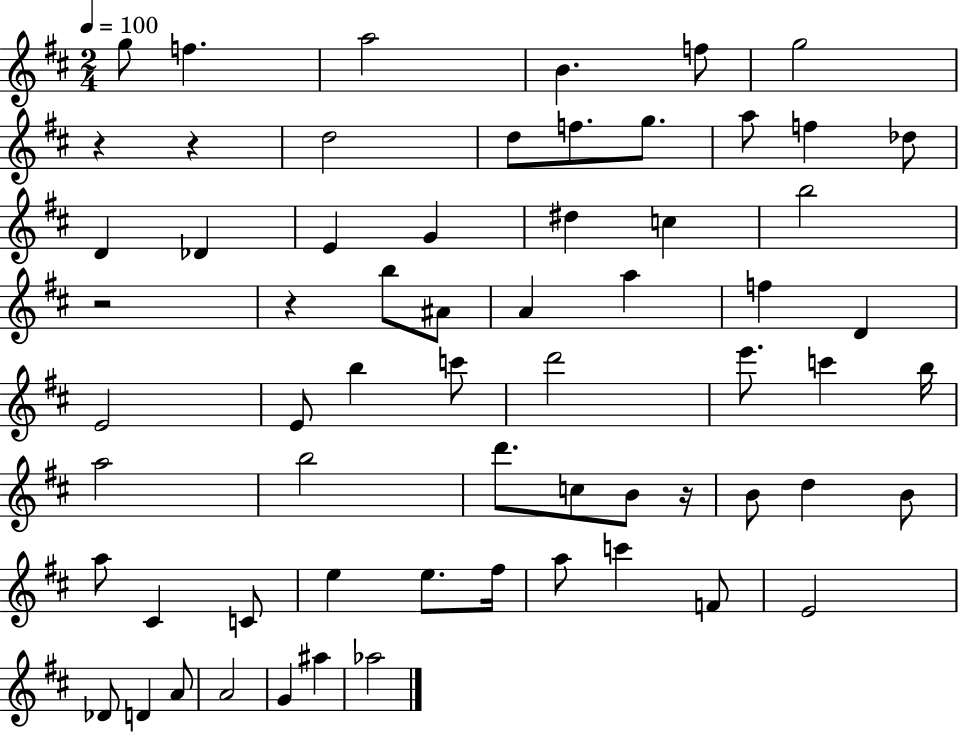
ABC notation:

X:1
T:
M:2/4
L:1/8
Q:1/4=100
K:D
g =f3 | a4 | B3 =f | g4 |
z2 z2 | d4 | d =f3/2 g3/2 | a =f2 _d |
D2 _D2 | E2 G2 | ^d2 =c2 | b4 |
z4 | z2 b ^A | A2 a2 | =f2 D2 |
E4 | E b2 =c' | d'4 | e'3/2 =c'2 b/2 |
a4 | b4 | d'3/2 =c B z/2 | B d2 B |
a C2 =C | e2 e3/2 f/2 | a =c'2 =F | E4 |
_D =D2 A | A4 | G2 ^a2 | _a4 |]